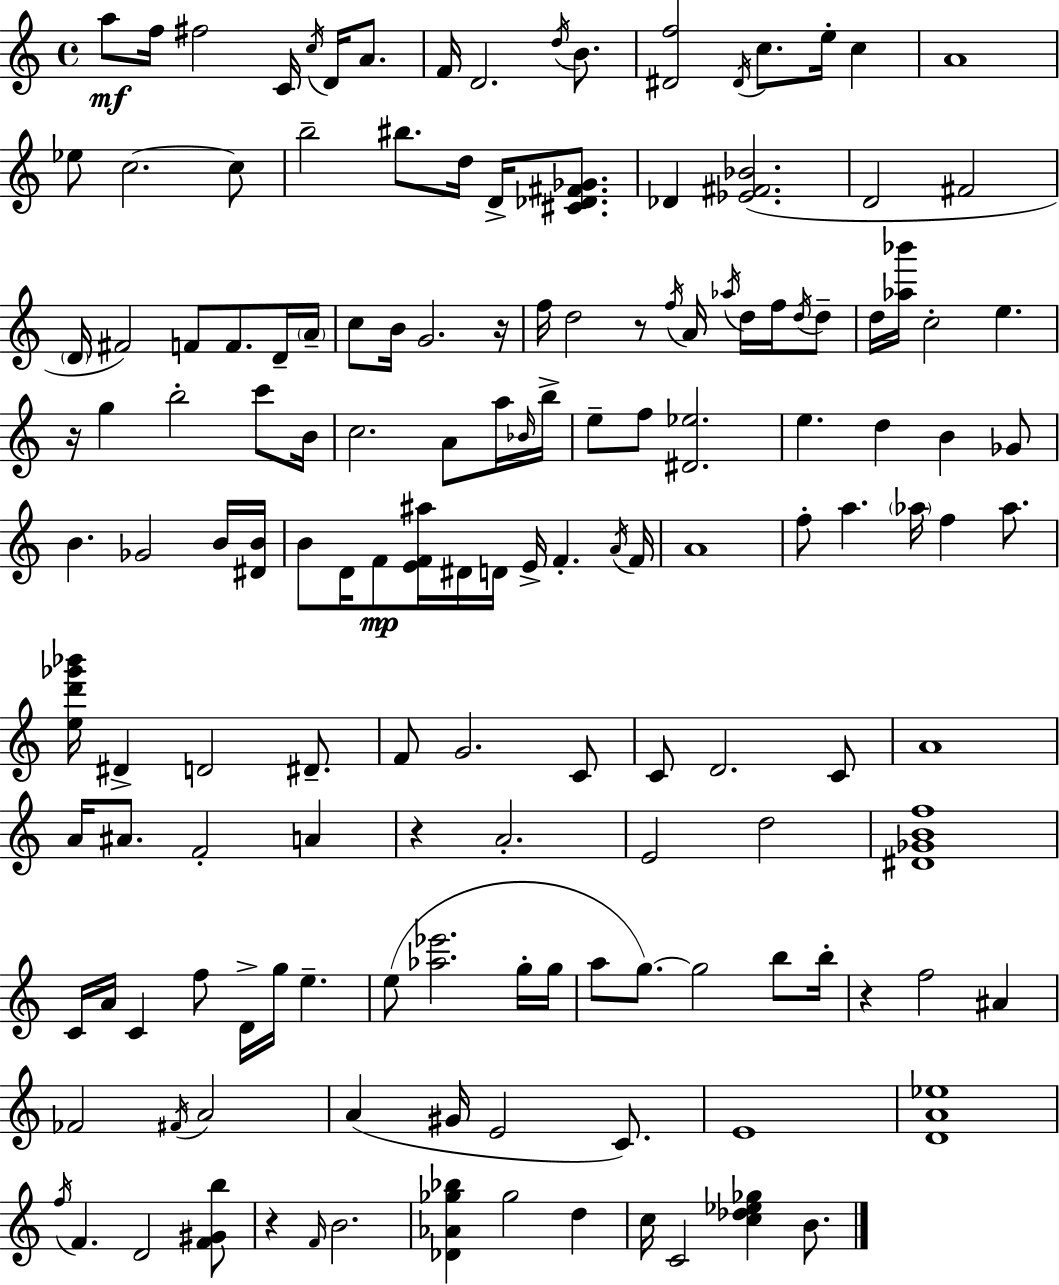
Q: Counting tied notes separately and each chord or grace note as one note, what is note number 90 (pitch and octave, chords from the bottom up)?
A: D4